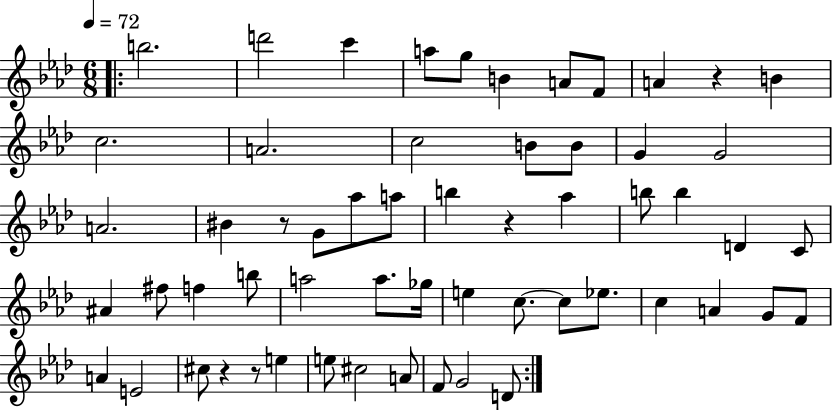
B5/h. D6/h C6/q A5/e G5/e B4/q A4/e F4/e A4/q R/q B4/q C5/h. A4/h. C5/h B4/e B4/e G4/q G4/h A4/h. B#4/q R/e G4/e Ab5/e A5/e B5/q R/q Ab5/q B5/e B5/q D4/q C4/e A#4/q F#5/e F5/q B5/e A5/h A5/e. Gb5/s E5/q C5/e. C5/e Eb5/e. C5/q A4/q G4/e F4/e A4/q E4/h C#5/e R/q R/e E5/q E5/e C#5/h A4/e F4/e G4/h D4/e